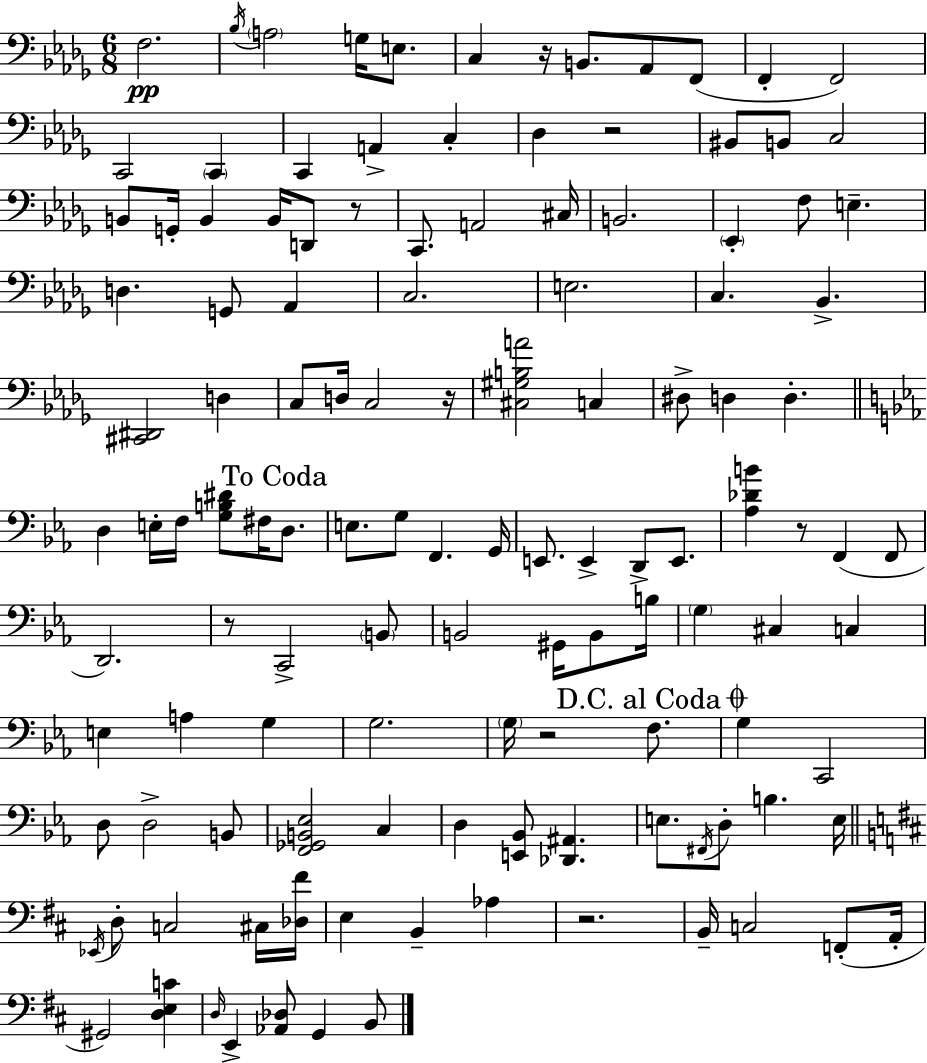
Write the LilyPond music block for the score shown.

{
  \clef bass
  \numericTimeSignature
  \time 6/8
  \key bes \minor
  f2.\pp | \acciaccatura { bes16 } \parenthesize a2 g16 e8. | c4 r16 b,8. aes,8 f,8( | f,4-. f,2) | \break c,2 \parenthesize c,4 | c,4 a,4-> c4-. | des4 r2 | bis,8 b,8 c2 | \break b,8 g,16-. b,4 b,16 d,8 r8 | c,8. a,2 cis16 | b,2. | \parenthesize ees,4-. f8 e4.-- | \break d4. g,8 aes,4 | c2. | e2. | c4. bes,4.-> | \break <cis, dis,>2 d4 | c8 d16 c2 r16 | <cis gis b a'>2 c4 | dis8-> d4 d4.-. | \break \bar "||" \break \key ees \major d4 e16-. f16 <g b dis'>8 fis16 d8. | \once \override Score.RehearsalMark.break-visibility = #begin-of-line-invisible \once \override Score.RehearsalMark.self-alignment-X = #RIGHT \mark "To Coda" e8. g8 f,4. g,16 | e,8. e,4-> d,8-> e,8. | <aes des' b'>4 r8 f,4( f,8 | \break d,2.) | r8 c,2-> \parenthesize b,8 | b,2 gis,16 b,8 b16 | \parenthesize g4 cis4 c4 | \break e4 a4 g4 | g2. | \parenthesize g16 r2 f8. | \once \override Score.RehearsalMark.break-visibility = #begin-of-line-invisible \once \override Score.RehearsalMark.self-alignment-X = #RIGHT \mark "D.C. al Coda" <>^\markup { \musicglyph "scripts.coda" } g4 c,2 | \break d8 d2-> b,8 | <f, ges, b, ees>2 c4 | d4 <e, bes,>8 <des, ais,>4. | e8. \acciaccatura { fis,16 } d8-. b4. e16 | \break \bar "||" \break \key d \major \acciaccatura { ees,16 } d8-. c2 cis16 <des fis'>16 | e4 b,4-- aes4 | r2. | b,16-- c2 f,8-.( a,16-. | \break gis,2) <d e c'>4 | \grace { d16 } e,4-> <aes, des>8 g,4 b,8 | \bar "|."
}